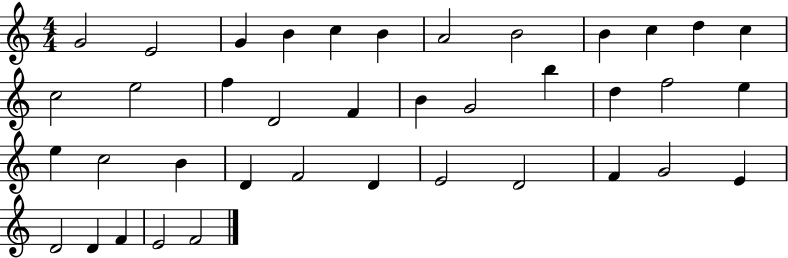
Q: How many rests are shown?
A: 0